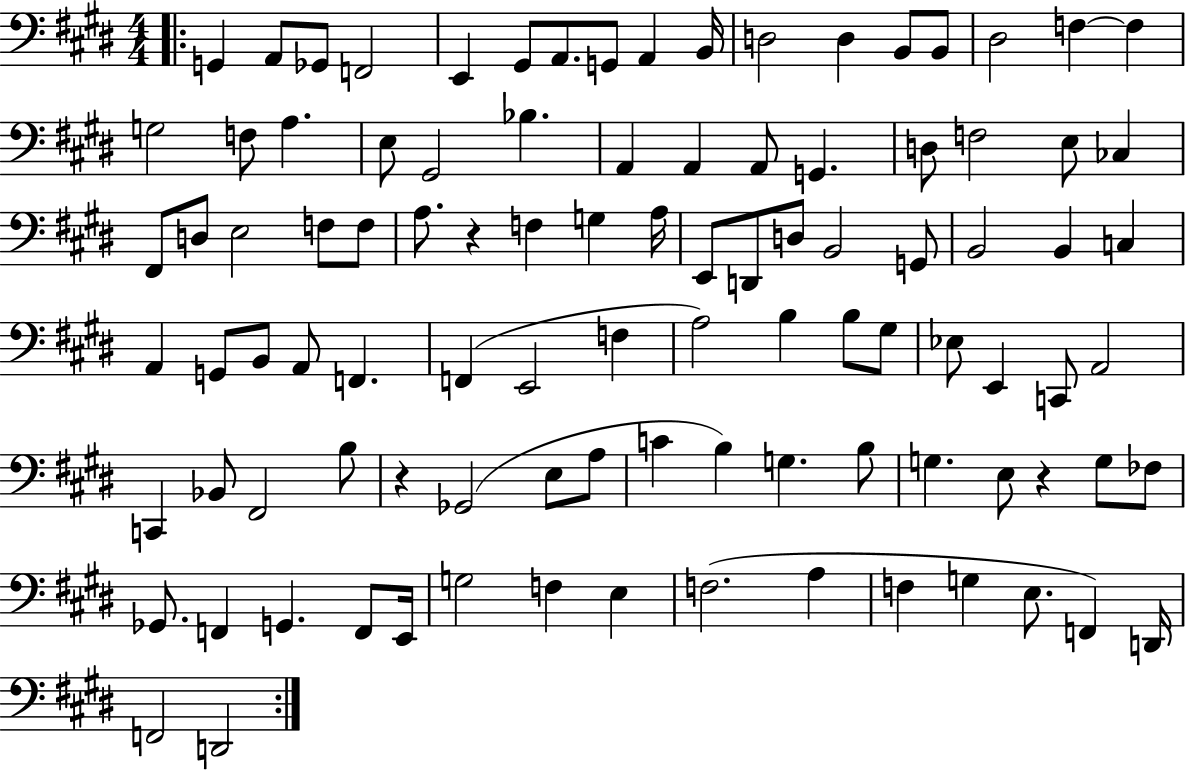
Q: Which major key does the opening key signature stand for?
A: E major